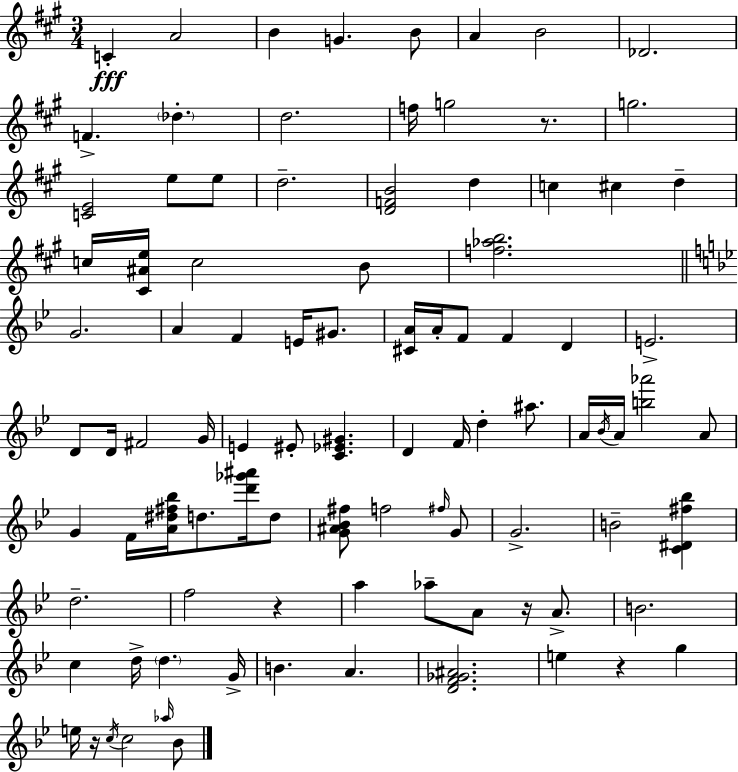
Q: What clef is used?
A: treble